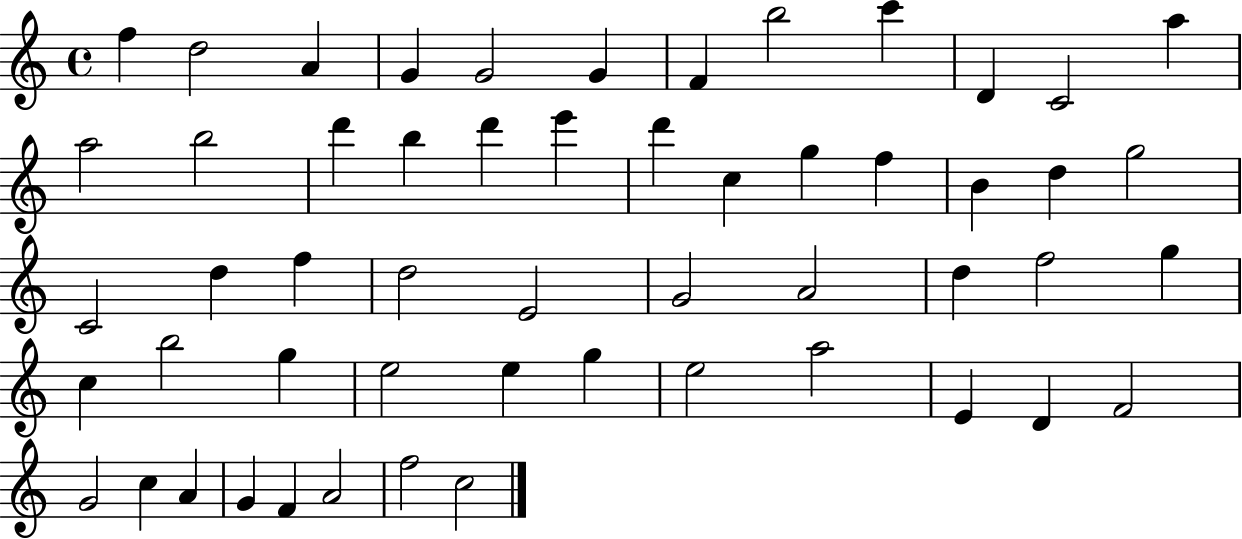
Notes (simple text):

F5/q D5/h A4/q G4/q G4/h G4/q F4/q B5/h C6/q D4/q C4/h A5/q A5/h B5/h D6/q B5/q D6/q E6/q D6/q C5/q G5/q F5/q B4/q D5/q G5/h C4/h D5/q F5/q D5/h E4/h G4/h A4/h D5/q F5/h G5/q C5/q B5/h G5/q E5/h E5/q G5/q E5/h A5/h E4/q D4/q F4/h G4/h C5/q A4/q G4/q F4/q A4/h F5/h C5/h